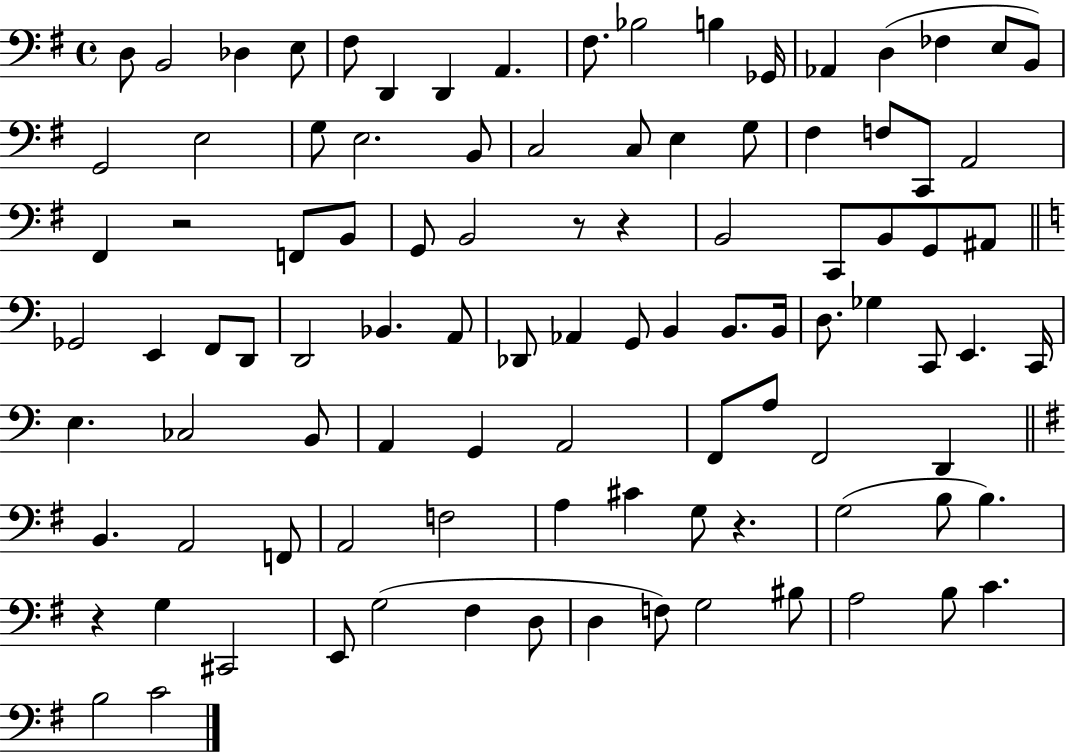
{
  \clef bass
  \time 4/4
  \defaultTimeSignature
  \key g \major
  d8 b,2 des4 e8 | fis8 d,4 d,4 a,4. | fis8. bes2 b4 ges,16 | aes,4 d4( fes4 e8 b,8) | \break g,2 e2 | g8 e2. b,8 | c2 c8 e4 g8 | fis4 f8 c,8 a,2 | \break fis,4 r2 f,8 b,8 | g,8 b,2 r8 r4 | b,2 c,8 b,8 g,8 ais,8 | \bar "||" \break \key a \minor ges,2 e,4 f,8 d,8 | d,2 bes,4. a,8 | des,8 aes,4 g,8 b,4 b,8. b,16 | d8. ges4 c,8 e,4. c,16 | \break e4. ces2 b,8 | a,4 g,4 a,2 | f,8 a8 f,2 d,4 | \bar "||" \break \key e \minor b,4. a,2 f,8 | a,2 f2 | a4 cis'4 g8 r4. | g2( b8 b4.) | \break r4 g4 cis,2 | e,8 g2( fis4 d8 | d4 f8) g2 bis8 | a2 b8 c'4. | \break b2 c'2 | \bar "|."
}